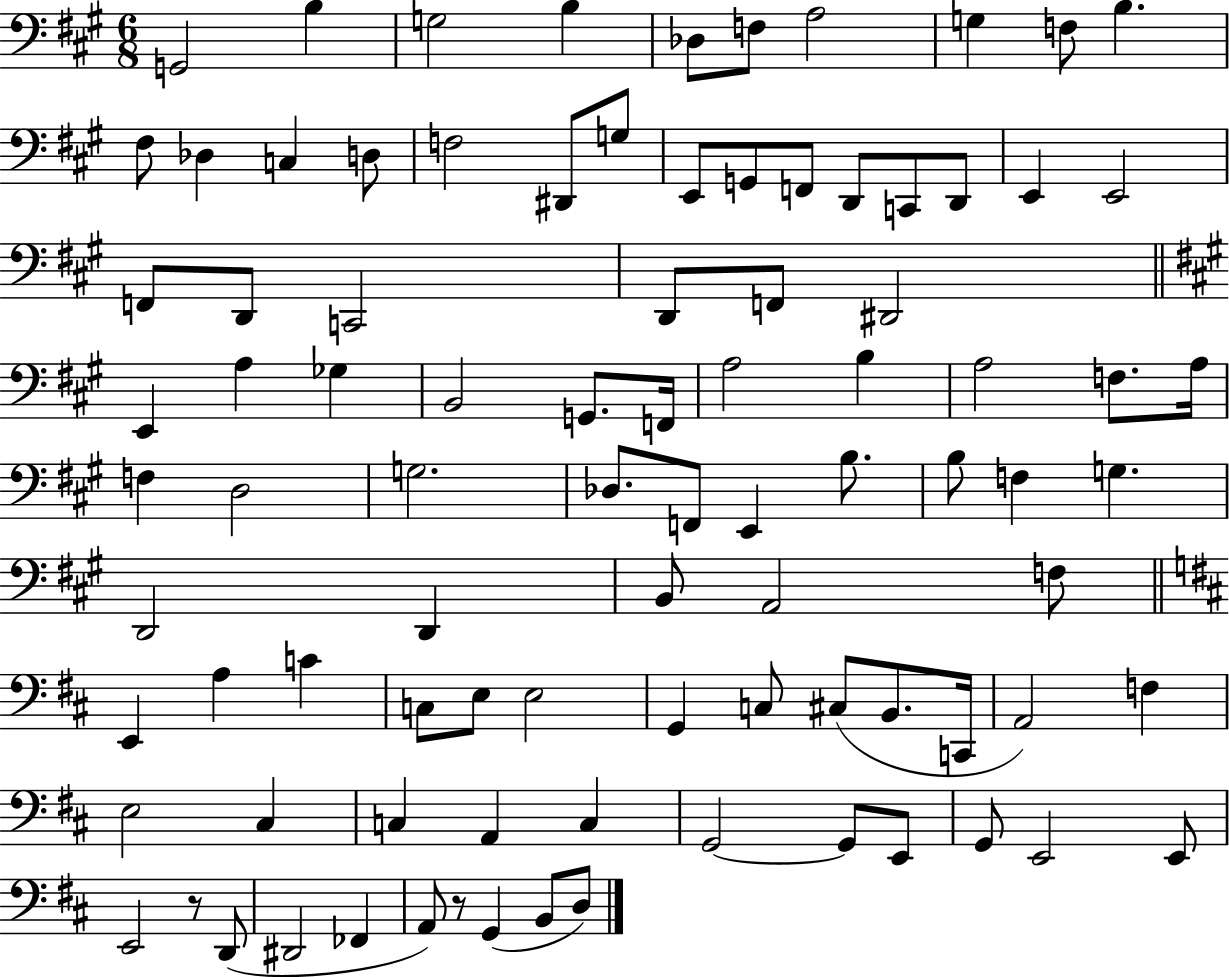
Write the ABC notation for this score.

X:1
T:
M:6/8
L:1/8
K:A clef=bass
=G,,4 B,2 | =G,4 B,2 | _D, =F, A,4 | =G,2 =F, B,3 |
F, _D,2 =C,2 =D, | =F,4 ^D,, =G, | E,, =G,, =F,, D,, =C,, D,, | E,,2 E,,4 |
=F,, D,, =C,,4 | D,, =F,, ^D,,4 ||
K:A clef=bass
E,,2 A,2 _G,2 | B,,4 =G,,3/2 =F,,/2 | A,4 B,2 | A,4 =F,3/2 A,/2 |
=F,2 D,4 | =G,6 | _D,3/2 =F,, E,,2 B,3/2 | B, =F,2 =G,3 |
D,,4 D,,2 | B,, A,,4 =F, ||
K:D clef=bass
E,,2 A,2 =C2 | =C, E, E,4 | G,,2 =C, (^C, B,,3/2 =C,,/2 | A,,4) =F,2 |
E,4 C,2 | =C,2 A,,2 =C,2 | G,,4- G,, E,, | G,, E,,4 E,, |
E,,4 z (D,, | ^D,,4 _F,,2 | A,,) z (G,,2 B,, D,) |]